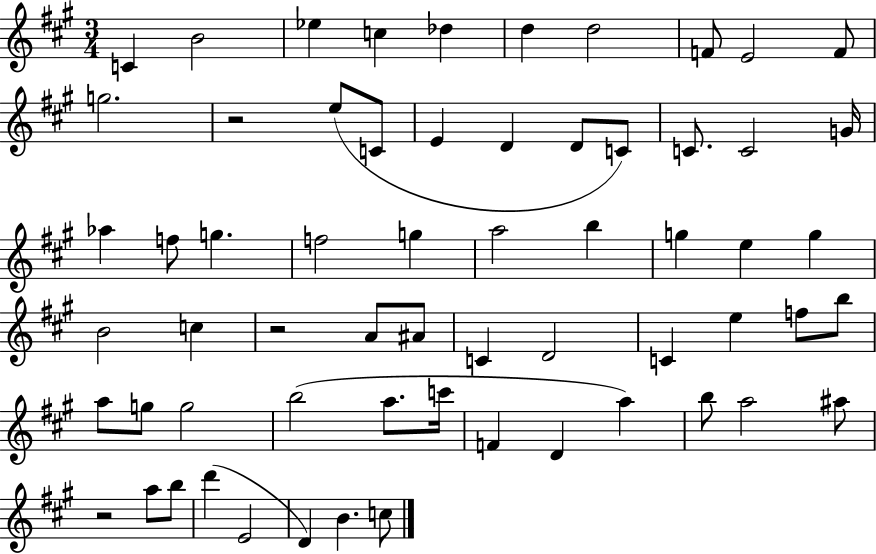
C4/q B4/h Eb5/q C5/q Db5/q D5/q D5/h F4/e E4/h F4/e G5/h. R/h E5/e C4/e E4/q D4/q D4/e C4/e C4/e. C4/h G4/s Ab5/q F5/e G5/q. F5/h G5/q A5/h B5/q G5/q E5/q G5/q B4/h C5/q R/h A4/e A#4/e C4/q D4/h C4/q E5/q F5/e B5/e A5/e G5/e G5/h B5/h A5/e. C6/s F4/q D4/q A5/q B5/e A5/h A#5/e R/h A5/e B5/e D6/q E4/h D4/q B4/q. C5/e